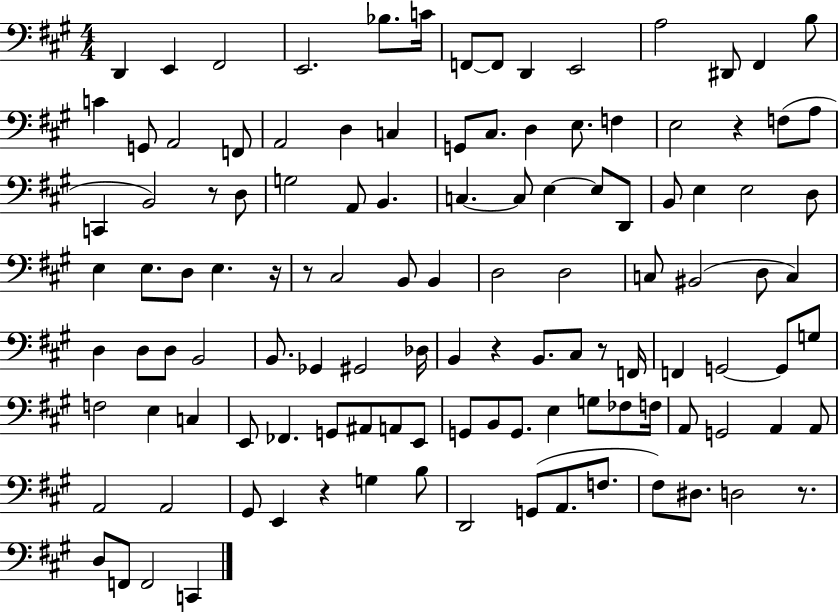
D2/q E2/q F#2/h E2/h. Bb3/e. C4/s F2/e F2/e D2/q E2/h A3/h D#2/e F#2/q B3/e C4/q G2/e A2/h F2/e A2/h D3/q C3/q G2/e C#3/e. D3/q E3/e. F3/q E3/h R/q F3/e A3/e C2/q B2/h R/e D3/e G3/h A2/e B2/q. C3/q. C3/e E3/q E3/e D2/e B2/e E3/q E3/h D3/e E3/q E3/e. D3/e E3/q. R/s R/e C#3/h B2/e B2/q D3/h D3/h C3/e B#2/h D3/e C3/q D3/q D3/e D3/e B2/h B2/e. Gb2/q G#2/h Db3/s B2/q R/q B2/e. C#3/e R/e F2/s F2/q G2/h G2/e G3/e F3/h E3/q C3/q E2/e Fb2/q. G2/e A#2/e A2/e E2/e G2/e B2/e G2/e. E3/q G3/e Fb3/e F3/s A2/e G2/h A2/q A2/e A2/h A2/h G#2/e E2/q R/q G3/q B3/e D2/h G2/e A2/e. F3/e. F#3/e D#3/e. D3/h R/e. D3/e F2/e F2/h C2/q